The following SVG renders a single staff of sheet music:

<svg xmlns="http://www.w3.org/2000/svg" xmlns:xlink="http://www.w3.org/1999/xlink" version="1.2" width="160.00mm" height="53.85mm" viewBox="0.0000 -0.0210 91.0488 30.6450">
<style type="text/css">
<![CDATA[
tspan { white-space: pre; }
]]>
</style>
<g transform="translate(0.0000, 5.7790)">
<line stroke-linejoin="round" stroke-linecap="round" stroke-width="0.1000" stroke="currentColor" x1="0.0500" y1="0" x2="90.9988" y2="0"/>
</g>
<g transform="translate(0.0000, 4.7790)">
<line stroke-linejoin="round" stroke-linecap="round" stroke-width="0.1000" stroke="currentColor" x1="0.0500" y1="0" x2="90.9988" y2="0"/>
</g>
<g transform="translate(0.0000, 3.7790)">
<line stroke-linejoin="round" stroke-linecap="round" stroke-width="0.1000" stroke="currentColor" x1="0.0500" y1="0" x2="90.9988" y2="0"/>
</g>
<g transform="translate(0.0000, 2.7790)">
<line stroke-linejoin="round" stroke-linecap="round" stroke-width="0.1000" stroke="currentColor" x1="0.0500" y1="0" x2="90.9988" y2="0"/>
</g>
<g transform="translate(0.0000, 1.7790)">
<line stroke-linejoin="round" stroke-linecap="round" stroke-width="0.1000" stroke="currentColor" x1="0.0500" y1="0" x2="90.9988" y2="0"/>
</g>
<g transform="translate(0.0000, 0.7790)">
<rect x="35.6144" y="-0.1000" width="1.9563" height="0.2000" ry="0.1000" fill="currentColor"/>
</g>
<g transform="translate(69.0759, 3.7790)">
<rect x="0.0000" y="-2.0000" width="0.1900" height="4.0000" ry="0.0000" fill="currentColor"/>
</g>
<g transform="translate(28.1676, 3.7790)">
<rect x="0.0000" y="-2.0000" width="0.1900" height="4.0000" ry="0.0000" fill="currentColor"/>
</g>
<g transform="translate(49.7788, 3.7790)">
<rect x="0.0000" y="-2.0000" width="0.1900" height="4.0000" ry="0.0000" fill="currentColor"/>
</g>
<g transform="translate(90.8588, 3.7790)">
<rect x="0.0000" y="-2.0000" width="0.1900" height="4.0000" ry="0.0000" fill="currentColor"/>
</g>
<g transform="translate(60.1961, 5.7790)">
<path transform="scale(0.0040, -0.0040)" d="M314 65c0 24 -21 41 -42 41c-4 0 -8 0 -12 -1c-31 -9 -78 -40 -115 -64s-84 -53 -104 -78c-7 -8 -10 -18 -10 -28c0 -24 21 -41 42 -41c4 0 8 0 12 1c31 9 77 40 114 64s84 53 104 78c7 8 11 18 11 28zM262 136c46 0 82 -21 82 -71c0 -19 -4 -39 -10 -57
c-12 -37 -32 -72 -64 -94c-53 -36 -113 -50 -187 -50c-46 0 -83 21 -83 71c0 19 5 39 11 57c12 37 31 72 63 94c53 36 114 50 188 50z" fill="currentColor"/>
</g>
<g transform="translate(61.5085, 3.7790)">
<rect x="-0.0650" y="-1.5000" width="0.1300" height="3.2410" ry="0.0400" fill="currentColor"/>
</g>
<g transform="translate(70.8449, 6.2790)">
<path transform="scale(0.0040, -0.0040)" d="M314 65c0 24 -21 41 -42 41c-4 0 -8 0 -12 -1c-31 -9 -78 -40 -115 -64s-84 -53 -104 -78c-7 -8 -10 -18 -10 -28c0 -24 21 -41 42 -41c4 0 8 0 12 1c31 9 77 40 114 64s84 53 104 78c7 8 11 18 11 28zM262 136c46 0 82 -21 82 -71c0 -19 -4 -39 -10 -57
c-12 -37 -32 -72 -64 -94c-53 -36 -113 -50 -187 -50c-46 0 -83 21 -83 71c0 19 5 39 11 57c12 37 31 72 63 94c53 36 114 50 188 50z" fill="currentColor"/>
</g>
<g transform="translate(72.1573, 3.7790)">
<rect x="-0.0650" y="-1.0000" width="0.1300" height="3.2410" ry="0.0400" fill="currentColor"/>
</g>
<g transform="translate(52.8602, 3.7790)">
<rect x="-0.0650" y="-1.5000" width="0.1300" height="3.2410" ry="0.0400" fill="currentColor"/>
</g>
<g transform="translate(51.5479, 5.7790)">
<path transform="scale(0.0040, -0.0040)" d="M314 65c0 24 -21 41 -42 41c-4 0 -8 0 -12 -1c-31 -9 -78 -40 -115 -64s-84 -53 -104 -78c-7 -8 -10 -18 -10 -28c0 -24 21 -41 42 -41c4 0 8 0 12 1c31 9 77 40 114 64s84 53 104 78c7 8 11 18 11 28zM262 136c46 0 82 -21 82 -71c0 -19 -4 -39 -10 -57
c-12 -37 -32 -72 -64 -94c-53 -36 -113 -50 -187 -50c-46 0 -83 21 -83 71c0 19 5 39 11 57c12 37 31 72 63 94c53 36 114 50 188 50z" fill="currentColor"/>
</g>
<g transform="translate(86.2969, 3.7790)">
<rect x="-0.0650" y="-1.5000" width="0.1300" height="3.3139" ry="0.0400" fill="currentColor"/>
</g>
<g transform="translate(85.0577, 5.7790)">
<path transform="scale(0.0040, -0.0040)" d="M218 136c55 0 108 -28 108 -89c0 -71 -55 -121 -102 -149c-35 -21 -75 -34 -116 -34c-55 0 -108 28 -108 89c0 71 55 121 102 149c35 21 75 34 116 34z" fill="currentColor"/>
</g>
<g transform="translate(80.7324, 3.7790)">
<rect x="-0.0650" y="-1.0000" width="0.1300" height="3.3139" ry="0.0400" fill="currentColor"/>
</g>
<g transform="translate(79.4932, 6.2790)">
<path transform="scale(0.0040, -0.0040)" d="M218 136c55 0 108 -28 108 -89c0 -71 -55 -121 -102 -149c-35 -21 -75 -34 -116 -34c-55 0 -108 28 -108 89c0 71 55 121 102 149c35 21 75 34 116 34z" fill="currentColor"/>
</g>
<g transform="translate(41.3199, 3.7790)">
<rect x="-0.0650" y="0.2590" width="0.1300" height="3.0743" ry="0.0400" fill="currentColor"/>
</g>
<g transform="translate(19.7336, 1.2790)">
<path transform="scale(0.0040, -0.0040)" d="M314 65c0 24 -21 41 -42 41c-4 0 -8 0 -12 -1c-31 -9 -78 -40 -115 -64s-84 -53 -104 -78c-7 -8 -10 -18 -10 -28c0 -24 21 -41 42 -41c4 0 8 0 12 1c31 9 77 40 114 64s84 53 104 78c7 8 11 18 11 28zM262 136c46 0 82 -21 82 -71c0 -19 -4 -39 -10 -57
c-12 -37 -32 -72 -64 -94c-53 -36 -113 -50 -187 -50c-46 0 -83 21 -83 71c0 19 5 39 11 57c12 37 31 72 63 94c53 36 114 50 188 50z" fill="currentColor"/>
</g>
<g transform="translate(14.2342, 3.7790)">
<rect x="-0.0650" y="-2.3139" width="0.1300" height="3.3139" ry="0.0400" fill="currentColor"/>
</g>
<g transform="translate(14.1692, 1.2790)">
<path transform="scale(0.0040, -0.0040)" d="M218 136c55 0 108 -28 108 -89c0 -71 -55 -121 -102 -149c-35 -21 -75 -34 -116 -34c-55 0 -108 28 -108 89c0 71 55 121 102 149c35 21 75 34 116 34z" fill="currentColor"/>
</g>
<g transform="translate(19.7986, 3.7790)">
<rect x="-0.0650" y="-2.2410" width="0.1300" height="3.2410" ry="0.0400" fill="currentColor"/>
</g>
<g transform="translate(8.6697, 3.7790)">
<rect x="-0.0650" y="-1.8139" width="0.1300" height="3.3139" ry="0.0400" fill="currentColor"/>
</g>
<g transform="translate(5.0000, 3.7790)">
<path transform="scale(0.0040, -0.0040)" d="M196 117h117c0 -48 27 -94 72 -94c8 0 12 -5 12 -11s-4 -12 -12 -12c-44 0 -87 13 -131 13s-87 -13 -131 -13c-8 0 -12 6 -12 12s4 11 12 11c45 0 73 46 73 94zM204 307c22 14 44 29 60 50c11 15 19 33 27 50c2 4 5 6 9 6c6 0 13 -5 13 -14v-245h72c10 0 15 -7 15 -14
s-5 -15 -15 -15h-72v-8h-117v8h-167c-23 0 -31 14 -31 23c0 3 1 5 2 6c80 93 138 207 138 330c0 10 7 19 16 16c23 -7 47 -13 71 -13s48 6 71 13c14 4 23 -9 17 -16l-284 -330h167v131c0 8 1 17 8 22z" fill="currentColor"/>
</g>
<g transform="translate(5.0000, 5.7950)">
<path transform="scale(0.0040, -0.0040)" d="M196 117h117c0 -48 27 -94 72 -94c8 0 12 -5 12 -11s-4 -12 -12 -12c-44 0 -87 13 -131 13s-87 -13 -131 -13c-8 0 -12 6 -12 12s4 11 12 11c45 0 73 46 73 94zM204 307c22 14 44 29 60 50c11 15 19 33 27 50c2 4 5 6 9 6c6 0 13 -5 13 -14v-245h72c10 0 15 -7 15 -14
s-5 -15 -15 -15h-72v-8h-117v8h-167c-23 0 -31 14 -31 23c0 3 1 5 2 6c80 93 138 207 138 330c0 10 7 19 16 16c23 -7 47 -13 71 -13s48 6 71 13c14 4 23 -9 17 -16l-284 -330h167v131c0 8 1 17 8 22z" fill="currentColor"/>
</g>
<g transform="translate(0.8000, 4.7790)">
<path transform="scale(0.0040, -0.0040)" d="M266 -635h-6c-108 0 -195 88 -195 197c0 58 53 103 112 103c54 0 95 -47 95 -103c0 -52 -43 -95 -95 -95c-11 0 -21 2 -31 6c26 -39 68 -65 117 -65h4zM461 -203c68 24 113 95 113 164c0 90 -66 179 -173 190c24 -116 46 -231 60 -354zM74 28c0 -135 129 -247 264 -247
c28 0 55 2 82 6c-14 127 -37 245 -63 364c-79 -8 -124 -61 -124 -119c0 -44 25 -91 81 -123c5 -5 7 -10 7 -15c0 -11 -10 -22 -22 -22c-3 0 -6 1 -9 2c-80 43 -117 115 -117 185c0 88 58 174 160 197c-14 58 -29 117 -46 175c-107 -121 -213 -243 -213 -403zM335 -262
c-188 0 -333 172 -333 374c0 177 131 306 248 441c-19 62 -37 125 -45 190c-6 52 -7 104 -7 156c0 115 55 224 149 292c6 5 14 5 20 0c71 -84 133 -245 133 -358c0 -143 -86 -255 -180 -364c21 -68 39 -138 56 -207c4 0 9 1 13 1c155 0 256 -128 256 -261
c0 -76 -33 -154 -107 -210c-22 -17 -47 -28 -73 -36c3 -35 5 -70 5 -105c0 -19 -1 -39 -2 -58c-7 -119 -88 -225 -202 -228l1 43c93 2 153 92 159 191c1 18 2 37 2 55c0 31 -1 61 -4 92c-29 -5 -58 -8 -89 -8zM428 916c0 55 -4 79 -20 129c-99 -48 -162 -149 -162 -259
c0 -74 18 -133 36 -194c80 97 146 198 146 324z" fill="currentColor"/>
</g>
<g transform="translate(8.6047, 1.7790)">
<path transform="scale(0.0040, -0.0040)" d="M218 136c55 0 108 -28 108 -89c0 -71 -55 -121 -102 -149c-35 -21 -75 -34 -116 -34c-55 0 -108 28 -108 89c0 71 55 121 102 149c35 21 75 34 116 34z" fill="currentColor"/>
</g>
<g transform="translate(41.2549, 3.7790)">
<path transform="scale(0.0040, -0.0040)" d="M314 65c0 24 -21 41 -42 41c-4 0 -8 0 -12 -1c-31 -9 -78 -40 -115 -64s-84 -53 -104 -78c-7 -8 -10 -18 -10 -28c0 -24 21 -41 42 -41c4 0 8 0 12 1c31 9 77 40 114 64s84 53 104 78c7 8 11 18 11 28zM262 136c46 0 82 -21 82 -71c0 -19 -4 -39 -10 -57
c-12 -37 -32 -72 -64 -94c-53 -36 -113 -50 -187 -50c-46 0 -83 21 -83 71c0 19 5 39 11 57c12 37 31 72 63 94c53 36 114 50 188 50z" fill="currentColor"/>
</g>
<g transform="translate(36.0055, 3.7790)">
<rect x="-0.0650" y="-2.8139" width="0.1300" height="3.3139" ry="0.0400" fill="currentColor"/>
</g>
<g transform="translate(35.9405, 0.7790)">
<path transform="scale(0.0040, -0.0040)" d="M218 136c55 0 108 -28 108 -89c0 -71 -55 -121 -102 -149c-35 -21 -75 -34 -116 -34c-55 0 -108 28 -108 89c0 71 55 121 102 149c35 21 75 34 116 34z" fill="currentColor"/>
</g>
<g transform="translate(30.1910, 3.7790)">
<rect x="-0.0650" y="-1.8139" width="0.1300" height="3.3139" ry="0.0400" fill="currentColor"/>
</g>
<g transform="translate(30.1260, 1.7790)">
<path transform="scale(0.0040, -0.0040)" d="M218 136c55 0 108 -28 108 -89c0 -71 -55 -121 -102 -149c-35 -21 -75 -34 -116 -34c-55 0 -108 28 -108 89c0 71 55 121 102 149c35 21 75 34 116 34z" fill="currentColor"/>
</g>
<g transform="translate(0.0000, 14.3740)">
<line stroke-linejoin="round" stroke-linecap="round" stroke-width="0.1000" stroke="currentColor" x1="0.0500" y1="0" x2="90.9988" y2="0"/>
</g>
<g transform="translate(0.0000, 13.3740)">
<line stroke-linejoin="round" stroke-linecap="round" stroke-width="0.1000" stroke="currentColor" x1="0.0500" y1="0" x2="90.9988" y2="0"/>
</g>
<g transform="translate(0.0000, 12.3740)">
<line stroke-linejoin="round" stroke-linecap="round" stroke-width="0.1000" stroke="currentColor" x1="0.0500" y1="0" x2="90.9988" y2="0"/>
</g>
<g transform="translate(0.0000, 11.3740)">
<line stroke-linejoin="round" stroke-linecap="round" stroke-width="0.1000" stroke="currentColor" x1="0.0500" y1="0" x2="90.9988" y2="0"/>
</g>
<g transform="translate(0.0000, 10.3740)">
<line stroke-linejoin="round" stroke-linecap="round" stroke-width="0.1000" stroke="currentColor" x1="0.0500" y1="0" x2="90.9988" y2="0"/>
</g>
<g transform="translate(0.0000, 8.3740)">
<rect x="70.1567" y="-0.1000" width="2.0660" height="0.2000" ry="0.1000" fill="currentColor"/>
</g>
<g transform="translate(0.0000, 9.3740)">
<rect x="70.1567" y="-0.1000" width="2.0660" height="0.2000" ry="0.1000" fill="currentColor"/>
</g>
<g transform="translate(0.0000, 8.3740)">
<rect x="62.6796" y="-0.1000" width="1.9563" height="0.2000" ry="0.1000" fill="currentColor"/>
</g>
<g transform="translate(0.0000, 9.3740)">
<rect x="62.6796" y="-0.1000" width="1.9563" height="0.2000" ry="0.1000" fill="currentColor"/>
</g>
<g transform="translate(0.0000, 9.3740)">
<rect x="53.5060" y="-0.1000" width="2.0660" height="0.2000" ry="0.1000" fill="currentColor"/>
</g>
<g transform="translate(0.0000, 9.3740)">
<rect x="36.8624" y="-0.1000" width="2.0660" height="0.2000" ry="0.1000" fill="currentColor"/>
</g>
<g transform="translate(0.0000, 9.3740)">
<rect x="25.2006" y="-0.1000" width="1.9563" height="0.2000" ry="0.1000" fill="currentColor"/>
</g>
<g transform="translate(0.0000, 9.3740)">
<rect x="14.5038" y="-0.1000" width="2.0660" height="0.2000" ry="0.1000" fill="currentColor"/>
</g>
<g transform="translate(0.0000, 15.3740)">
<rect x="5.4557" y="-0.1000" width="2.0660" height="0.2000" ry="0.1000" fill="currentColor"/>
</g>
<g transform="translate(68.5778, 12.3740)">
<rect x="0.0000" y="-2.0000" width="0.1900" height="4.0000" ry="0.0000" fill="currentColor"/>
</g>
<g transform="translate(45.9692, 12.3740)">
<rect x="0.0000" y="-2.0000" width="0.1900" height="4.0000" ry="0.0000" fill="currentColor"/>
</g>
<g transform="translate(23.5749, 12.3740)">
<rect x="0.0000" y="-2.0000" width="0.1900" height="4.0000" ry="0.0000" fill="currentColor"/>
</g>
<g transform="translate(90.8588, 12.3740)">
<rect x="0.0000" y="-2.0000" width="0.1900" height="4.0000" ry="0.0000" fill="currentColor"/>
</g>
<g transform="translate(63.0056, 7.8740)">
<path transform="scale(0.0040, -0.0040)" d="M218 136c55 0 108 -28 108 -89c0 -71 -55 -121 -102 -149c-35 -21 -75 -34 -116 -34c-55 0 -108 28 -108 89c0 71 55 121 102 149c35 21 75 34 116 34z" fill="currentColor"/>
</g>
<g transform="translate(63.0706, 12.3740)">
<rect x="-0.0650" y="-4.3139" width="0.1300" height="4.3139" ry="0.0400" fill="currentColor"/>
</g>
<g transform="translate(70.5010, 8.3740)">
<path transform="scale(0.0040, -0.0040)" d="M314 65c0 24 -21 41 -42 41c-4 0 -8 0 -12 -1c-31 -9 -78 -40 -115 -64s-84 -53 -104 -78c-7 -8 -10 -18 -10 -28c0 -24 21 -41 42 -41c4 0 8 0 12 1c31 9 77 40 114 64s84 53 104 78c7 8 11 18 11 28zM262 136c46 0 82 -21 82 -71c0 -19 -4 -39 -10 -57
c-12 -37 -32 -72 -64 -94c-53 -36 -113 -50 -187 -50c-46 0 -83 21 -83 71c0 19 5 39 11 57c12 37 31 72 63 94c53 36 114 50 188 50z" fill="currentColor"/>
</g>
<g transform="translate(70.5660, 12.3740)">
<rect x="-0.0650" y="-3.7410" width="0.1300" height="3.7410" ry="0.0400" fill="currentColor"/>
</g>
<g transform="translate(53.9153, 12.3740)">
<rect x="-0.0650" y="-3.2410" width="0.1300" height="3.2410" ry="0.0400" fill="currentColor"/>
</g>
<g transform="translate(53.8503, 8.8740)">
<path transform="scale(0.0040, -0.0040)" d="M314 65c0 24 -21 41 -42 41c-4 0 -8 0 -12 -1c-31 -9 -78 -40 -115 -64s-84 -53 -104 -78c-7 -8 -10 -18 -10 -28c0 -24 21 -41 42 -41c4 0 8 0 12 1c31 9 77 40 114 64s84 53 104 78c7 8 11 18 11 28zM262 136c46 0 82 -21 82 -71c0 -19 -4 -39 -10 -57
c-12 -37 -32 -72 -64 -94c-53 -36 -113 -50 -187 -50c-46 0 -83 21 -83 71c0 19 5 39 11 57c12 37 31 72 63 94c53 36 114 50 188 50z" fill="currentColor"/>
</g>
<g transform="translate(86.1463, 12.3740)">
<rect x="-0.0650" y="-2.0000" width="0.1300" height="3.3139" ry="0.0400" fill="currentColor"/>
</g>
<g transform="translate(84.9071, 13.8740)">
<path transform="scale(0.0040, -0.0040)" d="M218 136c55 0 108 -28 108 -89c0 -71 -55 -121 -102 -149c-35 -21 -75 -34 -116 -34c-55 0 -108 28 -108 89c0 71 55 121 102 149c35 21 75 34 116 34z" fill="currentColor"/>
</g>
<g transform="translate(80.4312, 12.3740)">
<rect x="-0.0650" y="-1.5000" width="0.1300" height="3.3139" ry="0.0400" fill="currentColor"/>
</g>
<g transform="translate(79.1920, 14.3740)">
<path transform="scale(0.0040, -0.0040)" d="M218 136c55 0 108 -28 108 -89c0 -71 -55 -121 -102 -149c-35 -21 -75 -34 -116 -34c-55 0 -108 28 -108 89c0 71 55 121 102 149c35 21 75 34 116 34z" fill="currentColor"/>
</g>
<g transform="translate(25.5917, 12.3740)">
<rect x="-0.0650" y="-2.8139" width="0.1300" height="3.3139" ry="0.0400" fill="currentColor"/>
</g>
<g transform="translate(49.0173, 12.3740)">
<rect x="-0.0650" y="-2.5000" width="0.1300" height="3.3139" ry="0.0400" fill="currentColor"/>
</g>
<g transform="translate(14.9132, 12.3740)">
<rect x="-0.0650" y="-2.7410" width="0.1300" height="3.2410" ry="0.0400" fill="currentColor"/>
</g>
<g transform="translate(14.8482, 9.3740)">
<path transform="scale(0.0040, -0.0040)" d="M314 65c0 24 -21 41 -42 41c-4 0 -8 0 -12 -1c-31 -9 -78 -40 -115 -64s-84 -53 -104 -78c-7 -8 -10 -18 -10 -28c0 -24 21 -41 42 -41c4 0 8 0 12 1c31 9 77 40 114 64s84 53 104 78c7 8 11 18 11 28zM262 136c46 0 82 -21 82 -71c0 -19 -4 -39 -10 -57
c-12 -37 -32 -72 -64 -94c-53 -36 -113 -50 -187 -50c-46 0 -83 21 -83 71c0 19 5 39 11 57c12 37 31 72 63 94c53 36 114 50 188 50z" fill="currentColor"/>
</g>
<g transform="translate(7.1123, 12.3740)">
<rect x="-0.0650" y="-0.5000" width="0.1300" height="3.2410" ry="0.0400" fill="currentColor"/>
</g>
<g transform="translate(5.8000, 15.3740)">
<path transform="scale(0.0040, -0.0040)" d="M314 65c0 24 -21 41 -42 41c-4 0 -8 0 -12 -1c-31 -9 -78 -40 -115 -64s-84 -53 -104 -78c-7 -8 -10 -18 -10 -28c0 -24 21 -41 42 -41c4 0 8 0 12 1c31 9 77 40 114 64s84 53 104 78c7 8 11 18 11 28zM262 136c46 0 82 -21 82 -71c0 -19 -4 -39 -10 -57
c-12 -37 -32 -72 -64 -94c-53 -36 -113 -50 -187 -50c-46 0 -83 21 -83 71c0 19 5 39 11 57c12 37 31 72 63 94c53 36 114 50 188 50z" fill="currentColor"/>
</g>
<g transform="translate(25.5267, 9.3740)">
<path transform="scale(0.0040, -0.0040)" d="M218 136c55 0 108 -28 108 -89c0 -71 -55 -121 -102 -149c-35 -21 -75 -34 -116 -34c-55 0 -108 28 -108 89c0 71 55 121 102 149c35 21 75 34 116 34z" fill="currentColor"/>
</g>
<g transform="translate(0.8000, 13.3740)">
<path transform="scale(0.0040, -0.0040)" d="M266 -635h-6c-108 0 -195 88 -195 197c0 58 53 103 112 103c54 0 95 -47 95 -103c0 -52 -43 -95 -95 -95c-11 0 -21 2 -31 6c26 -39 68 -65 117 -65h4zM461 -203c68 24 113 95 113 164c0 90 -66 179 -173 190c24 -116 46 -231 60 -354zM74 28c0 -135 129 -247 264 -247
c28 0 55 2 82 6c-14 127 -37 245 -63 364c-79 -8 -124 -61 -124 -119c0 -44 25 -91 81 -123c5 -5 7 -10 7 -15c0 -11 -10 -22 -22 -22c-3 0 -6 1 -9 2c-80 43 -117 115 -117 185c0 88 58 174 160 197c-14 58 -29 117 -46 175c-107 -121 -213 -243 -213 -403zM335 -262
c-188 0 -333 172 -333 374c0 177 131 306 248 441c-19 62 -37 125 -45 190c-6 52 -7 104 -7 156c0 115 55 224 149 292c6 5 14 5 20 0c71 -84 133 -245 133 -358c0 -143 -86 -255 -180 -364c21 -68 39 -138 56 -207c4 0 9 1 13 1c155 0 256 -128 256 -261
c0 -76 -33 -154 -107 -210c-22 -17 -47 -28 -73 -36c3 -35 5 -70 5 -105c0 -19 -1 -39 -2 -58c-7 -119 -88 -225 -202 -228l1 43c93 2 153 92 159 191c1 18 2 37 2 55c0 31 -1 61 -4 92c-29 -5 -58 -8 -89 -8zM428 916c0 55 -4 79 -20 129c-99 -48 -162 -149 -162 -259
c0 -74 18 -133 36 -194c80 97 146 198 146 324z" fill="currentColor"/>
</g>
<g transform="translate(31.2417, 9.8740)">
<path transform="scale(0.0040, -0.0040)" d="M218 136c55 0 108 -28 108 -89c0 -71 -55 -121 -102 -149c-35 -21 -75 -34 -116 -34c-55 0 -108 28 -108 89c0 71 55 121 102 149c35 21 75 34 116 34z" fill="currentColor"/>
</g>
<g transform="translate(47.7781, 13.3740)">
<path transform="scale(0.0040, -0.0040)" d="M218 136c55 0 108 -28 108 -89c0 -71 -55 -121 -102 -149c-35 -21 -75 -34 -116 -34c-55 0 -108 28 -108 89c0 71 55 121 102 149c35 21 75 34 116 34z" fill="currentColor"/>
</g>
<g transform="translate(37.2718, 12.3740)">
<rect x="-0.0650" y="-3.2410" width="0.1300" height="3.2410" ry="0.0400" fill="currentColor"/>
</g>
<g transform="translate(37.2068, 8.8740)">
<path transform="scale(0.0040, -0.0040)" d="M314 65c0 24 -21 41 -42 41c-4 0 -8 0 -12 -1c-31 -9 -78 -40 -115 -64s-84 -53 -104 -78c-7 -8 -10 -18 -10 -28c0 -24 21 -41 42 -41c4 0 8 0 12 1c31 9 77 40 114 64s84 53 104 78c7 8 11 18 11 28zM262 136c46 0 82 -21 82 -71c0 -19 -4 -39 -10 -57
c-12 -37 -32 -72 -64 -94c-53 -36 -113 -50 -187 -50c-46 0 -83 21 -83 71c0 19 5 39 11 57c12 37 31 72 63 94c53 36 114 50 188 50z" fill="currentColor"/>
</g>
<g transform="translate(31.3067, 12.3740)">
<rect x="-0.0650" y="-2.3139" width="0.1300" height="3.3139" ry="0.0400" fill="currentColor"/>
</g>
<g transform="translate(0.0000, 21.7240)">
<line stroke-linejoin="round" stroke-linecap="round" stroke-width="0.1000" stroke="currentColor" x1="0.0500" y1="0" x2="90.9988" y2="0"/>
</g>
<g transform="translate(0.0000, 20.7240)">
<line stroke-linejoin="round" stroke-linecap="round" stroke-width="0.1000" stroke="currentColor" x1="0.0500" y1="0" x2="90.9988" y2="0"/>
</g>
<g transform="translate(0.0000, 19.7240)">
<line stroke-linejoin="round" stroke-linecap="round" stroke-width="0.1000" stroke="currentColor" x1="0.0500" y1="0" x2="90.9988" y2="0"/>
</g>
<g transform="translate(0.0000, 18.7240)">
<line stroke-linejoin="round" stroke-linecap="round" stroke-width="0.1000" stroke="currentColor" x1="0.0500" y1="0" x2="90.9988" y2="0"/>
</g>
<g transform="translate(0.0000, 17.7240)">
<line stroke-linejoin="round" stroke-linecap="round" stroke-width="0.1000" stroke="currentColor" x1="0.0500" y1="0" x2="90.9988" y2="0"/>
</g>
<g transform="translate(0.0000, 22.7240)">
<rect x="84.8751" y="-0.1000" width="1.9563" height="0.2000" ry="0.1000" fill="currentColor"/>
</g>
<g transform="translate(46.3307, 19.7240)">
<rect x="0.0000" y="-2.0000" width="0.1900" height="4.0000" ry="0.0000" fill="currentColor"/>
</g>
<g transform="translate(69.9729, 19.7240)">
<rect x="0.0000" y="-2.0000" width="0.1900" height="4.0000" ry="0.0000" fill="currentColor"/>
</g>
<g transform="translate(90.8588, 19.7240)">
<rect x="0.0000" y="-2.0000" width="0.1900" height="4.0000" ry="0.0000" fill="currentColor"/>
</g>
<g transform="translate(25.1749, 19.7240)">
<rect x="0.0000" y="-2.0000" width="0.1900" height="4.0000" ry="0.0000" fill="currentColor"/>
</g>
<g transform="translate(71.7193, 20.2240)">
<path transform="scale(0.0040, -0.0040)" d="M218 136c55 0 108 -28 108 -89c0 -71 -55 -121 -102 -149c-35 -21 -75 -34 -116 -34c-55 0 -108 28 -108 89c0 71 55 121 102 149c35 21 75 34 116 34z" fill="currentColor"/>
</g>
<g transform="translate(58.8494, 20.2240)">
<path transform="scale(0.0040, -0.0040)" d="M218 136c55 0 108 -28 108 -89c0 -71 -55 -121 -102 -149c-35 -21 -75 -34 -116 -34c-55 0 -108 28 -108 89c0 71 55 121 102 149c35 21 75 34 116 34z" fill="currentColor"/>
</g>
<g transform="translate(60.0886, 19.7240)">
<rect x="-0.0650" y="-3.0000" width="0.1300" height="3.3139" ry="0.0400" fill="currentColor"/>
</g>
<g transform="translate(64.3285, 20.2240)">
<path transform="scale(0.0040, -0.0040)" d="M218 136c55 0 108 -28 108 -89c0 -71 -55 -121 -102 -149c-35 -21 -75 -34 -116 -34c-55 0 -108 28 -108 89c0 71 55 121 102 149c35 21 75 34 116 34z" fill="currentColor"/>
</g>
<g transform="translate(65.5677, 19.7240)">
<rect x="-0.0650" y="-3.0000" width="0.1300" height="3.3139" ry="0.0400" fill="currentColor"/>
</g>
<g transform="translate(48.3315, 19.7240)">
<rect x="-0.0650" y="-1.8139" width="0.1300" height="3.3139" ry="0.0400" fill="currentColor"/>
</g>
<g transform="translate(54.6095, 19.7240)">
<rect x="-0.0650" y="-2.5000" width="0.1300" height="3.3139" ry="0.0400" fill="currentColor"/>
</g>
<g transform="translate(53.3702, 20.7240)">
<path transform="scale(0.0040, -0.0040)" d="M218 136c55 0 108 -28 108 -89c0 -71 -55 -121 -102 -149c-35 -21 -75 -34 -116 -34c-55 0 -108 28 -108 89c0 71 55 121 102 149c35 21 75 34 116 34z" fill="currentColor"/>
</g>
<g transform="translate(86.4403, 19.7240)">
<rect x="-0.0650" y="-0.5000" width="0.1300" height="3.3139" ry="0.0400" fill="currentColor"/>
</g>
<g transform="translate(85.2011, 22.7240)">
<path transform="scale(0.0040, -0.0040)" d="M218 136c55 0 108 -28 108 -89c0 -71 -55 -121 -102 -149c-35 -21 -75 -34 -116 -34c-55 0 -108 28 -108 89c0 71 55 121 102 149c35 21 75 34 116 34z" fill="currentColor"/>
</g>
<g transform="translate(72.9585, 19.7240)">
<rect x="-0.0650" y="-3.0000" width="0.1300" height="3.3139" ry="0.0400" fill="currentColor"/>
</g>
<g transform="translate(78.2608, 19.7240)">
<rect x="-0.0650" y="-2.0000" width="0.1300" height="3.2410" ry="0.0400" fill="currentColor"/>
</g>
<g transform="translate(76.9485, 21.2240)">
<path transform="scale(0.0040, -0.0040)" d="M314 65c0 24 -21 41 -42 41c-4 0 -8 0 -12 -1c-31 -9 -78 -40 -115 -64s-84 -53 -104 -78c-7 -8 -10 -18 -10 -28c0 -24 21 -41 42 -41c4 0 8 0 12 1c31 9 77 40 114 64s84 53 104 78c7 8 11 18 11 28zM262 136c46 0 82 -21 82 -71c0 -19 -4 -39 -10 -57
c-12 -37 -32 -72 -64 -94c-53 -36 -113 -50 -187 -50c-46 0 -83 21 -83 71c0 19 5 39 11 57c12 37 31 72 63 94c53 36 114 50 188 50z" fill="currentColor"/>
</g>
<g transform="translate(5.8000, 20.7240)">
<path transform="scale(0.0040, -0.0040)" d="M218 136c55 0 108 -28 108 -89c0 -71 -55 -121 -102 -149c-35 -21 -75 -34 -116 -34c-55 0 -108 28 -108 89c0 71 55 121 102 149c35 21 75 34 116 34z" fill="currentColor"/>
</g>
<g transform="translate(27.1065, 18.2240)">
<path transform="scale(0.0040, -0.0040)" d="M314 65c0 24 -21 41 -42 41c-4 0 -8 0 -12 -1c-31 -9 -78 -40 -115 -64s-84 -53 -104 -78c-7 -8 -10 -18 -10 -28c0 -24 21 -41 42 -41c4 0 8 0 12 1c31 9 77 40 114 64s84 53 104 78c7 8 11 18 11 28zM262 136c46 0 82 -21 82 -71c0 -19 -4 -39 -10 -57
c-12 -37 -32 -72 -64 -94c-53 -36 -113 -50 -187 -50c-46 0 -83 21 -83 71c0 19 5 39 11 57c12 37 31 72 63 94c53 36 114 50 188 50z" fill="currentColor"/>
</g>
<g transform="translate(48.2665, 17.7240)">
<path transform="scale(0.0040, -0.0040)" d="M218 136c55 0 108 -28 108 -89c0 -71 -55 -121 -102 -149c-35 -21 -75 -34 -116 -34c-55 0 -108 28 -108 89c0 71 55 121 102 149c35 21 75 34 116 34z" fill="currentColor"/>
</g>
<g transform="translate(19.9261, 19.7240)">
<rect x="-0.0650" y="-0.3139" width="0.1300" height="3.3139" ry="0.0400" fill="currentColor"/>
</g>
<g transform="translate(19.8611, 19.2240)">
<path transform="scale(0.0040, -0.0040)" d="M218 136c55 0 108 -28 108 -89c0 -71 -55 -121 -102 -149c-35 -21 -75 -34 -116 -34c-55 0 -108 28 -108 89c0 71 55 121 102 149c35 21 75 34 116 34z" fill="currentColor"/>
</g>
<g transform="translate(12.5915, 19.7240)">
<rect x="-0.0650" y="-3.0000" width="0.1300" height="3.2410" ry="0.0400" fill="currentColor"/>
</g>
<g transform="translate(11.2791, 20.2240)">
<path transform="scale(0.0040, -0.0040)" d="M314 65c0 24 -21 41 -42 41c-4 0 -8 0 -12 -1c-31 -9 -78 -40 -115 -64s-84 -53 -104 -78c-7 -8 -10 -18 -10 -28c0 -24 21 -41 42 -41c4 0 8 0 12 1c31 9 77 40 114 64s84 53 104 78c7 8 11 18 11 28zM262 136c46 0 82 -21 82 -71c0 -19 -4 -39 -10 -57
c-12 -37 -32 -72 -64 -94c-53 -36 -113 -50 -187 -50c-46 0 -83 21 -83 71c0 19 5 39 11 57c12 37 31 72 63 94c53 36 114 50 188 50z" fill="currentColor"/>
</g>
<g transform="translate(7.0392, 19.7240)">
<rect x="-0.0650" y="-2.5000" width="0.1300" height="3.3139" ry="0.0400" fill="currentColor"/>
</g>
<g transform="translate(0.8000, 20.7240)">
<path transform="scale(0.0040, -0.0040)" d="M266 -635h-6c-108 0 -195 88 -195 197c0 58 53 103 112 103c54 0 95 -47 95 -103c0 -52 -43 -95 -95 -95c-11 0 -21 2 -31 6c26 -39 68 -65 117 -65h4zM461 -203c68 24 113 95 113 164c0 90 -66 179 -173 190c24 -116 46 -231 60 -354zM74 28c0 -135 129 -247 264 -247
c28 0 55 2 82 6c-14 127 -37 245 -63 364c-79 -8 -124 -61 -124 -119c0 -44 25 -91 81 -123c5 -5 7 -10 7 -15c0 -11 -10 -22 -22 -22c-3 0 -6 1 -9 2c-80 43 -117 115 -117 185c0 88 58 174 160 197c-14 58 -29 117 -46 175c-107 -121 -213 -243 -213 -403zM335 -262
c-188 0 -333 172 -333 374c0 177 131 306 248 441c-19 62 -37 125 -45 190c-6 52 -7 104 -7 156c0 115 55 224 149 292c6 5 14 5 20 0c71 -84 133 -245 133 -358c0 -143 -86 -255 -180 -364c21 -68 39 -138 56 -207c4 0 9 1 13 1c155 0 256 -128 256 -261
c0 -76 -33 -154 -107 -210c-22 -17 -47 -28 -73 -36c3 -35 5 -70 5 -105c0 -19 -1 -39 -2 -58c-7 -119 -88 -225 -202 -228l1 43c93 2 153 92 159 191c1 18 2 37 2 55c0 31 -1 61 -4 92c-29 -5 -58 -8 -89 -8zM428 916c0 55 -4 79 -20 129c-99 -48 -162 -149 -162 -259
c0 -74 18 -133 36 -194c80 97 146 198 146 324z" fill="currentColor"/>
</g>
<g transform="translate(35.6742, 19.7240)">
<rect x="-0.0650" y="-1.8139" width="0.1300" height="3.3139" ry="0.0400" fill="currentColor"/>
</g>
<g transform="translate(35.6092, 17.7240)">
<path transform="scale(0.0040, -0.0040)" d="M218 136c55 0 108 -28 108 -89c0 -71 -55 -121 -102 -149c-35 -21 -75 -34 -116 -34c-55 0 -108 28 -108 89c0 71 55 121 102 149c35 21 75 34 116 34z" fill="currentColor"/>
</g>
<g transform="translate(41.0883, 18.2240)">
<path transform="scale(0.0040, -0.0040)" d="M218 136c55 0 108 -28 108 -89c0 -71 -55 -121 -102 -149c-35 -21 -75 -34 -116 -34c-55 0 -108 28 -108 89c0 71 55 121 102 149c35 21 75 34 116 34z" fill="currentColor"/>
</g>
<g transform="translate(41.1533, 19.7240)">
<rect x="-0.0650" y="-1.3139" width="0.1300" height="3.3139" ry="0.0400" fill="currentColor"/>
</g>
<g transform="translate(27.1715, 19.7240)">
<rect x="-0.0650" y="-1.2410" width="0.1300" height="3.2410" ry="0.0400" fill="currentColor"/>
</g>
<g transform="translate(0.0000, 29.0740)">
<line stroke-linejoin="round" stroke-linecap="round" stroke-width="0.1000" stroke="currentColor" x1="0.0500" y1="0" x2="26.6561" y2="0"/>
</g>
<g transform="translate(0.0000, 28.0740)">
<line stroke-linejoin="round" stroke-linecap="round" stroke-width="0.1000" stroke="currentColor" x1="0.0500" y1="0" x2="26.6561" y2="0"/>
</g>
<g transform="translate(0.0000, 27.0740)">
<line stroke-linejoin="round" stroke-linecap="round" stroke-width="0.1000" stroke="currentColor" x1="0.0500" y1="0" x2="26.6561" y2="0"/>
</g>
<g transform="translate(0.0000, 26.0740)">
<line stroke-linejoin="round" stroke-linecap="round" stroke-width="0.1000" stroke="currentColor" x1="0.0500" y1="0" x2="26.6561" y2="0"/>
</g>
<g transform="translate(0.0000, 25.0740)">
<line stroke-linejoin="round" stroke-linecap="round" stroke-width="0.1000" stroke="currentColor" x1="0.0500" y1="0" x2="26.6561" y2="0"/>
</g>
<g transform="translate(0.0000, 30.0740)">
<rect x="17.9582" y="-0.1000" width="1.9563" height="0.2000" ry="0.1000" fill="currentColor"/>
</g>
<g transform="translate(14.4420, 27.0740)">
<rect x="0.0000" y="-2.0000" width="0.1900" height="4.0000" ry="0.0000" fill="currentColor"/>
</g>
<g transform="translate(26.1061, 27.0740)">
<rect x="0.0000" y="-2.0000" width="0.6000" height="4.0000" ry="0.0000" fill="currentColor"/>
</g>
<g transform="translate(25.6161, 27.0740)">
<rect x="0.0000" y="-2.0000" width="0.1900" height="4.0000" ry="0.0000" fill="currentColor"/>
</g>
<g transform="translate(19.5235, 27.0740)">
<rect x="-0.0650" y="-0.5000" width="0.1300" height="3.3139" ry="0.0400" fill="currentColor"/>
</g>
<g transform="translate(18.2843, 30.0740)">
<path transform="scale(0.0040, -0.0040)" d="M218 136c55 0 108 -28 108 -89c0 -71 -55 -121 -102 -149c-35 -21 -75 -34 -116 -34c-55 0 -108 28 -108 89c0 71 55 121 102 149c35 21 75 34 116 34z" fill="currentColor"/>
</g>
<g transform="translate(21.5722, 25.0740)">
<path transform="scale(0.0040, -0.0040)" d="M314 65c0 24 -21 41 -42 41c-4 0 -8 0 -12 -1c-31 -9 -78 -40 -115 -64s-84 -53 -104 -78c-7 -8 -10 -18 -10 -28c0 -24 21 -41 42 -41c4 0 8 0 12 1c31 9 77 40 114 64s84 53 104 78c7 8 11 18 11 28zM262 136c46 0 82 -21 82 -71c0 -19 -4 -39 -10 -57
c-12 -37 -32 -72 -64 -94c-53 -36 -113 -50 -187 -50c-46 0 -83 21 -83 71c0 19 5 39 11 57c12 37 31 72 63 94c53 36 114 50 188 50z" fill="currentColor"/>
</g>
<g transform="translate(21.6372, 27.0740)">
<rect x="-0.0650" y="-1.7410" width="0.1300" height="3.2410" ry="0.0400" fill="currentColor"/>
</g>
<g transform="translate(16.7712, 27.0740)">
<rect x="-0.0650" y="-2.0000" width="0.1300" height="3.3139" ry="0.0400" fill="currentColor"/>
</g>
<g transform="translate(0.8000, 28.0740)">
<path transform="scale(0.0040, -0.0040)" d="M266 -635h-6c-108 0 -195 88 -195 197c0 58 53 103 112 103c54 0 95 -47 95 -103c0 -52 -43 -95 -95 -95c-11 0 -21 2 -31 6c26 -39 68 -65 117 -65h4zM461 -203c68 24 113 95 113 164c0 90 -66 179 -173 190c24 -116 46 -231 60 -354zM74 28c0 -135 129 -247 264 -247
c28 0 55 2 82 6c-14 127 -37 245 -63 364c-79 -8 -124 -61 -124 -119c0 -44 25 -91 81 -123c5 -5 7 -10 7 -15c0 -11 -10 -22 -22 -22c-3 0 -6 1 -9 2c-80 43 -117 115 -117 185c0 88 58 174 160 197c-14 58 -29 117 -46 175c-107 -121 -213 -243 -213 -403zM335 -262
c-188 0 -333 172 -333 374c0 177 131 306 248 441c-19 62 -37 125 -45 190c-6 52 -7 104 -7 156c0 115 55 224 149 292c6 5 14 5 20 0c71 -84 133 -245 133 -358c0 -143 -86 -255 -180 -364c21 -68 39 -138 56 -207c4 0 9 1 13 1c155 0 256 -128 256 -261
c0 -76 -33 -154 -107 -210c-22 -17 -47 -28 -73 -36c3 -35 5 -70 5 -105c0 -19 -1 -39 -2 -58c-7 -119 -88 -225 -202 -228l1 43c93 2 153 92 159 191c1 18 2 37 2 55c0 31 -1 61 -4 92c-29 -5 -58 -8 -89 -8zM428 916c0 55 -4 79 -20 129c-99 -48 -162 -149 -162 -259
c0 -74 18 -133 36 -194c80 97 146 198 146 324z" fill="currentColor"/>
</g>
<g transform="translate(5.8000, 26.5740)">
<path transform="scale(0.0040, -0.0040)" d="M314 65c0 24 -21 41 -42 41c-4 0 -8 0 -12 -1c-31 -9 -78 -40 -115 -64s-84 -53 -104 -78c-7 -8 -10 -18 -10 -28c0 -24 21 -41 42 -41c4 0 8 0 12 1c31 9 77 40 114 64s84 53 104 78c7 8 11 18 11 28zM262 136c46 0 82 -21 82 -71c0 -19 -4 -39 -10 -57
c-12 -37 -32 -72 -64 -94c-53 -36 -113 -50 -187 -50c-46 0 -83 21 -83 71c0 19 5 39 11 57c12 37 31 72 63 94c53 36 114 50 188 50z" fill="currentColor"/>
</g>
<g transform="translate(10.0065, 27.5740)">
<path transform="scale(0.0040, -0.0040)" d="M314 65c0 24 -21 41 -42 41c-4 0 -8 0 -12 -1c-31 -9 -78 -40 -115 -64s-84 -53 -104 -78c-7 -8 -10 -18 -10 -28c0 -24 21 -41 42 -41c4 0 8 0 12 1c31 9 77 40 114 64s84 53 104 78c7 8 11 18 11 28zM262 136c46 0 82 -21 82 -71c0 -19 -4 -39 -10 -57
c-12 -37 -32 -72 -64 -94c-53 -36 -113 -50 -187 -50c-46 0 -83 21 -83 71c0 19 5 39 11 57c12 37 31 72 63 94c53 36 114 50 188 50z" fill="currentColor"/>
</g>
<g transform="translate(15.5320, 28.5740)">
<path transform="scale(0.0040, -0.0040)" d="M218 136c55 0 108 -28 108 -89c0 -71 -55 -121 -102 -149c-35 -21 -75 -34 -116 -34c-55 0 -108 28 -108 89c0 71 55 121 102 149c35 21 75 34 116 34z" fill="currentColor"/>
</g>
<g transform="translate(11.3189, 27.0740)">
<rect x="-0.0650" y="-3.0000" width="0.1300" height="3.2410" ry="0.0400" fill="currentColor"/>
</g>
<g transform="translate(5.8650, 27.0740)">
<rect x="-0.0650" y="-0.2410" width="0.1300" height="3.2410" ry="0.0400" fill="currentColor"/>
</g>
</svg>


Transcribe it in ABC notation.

X:1
T:
M:4/4
L:1/8
K:C
f2 g2 g4 | f2 a2 B4 | E4 E4 | D4 D2 E2 |
C4 a4 | a2 g2 b4 | G2 b4 d'2 | c'4 E2 F2 |
G2 A4 c2 | e4 f2 e2 | f2 G2 A2 A2 | A2 F4 C2 |
c4 A4 | F2 C2 f4 |]